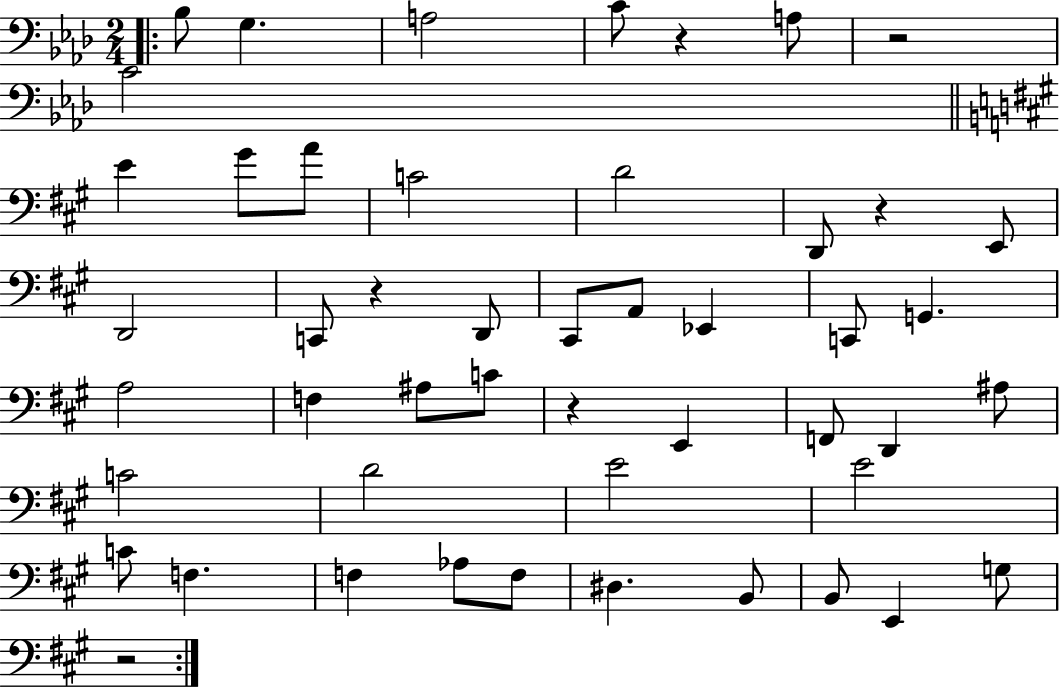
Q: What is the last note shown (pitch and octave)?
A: G3